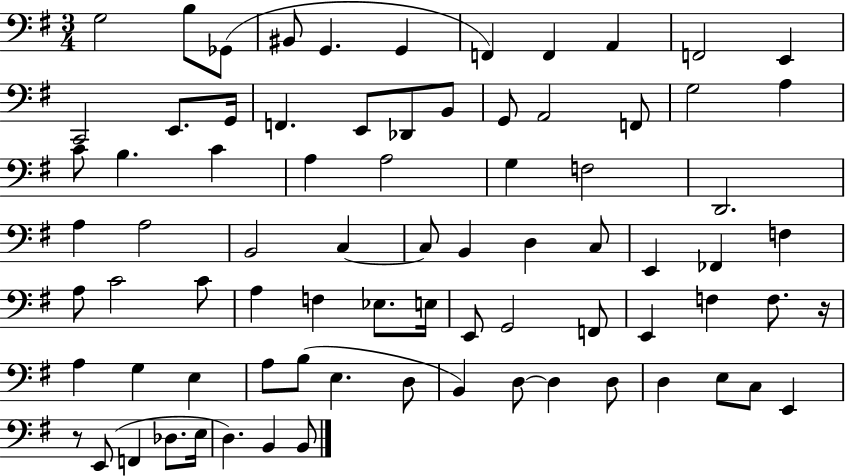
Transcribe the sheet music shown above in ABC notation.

X:1
T:
M:3/4
L:1/8
K:G clef=bass
G,4 B, (_G,, | ^B,, G,,3 G,,2 | =F,,2) =F,,2 A,,2 | =F,,4 E,,2 |
C,,4 E,,3/2 G,,/2 | =F,,3 E,, _D,, B,, | G,, A,,4 =F,, | G,4 A,2 |
C B,3 C2 | A,2 A,4 | G,2 =F,4 | D,,6 |
A,2 A,4 | B,,4 C,2- | C, B,,2 D,2 C, | E,,2 _F,,2 =F,2 |
A, C4 C | A,2 =F,2 _E,3/2 =E,/2 | E,, G,,4 =F,, | E,,2 =F,2 =F,3/2 z/2 |
A,2 G,2 E,2 | A, (B, E,3 D, | B,,2) D,- D,2 D, | D,2 E, C, E,,2 |
z (E,, =F,,2 _D,3/2 E,/2 | D,3) B,,2 B,, |]